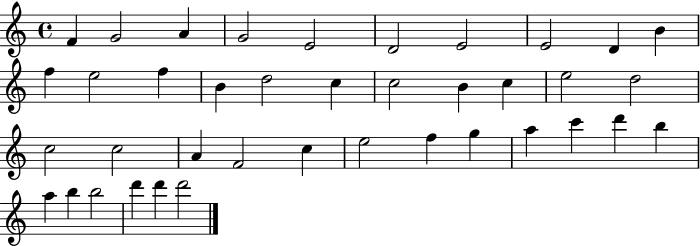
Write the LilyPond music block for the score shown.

{
  \clef treble
  \time 4/4
  \defaultTimeSignature
  \key c \major
  f'4 g'2 a'4 | g'2 e'2 | d'2 e'2 | e'2 d'4 b'4 | \break f''4 e''2 f''4 | b'4 d''2 c''4 | c''2 b'4 c''4 | e''2 d''2 | \break c''2 c''2 | a'4 f'2 c''4 | e''2 f''4 g''4 | a''4 c'''4 d'''4 b''4 | \break a''4 b''4 b''2 | d'''4 d'''4 d'''2 | \bar "|."
}